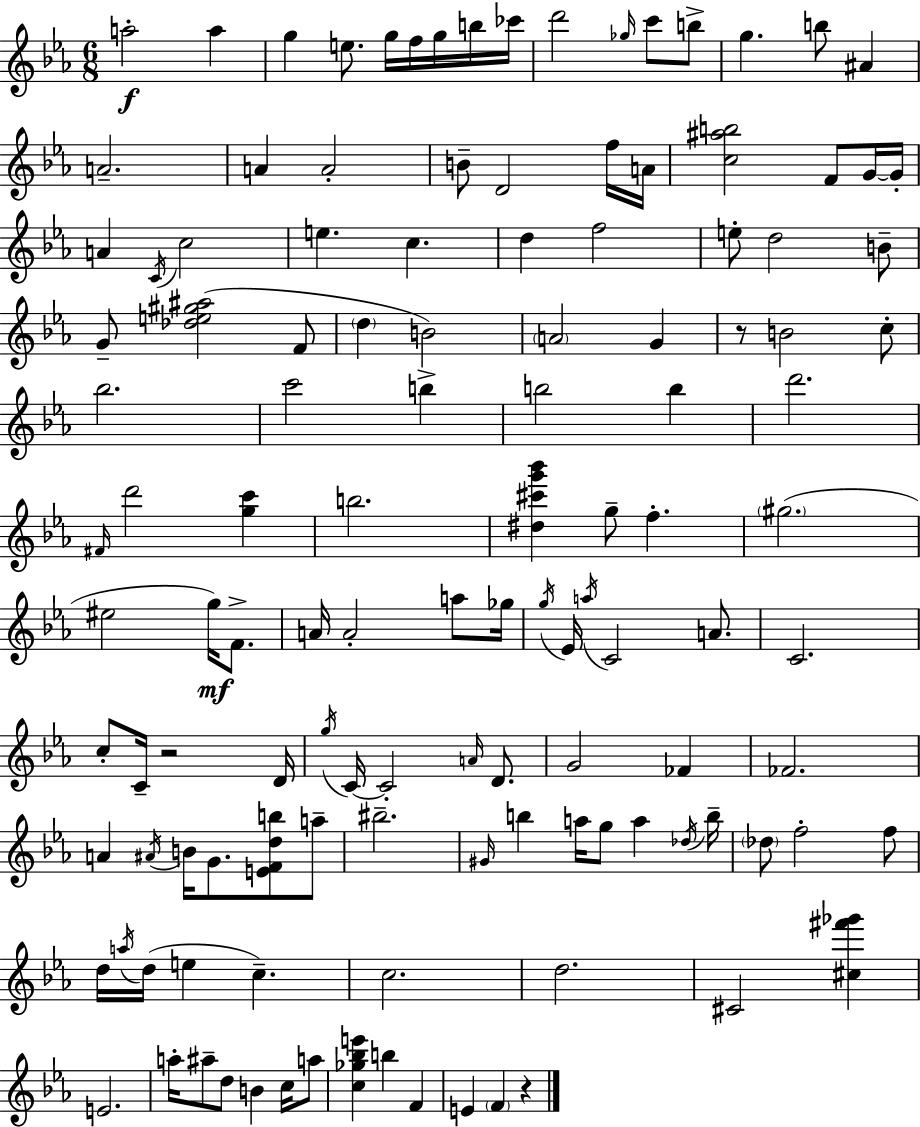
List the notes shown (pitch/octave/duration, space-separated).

A5/h A5/q G5/q E5/e. G5/s F5/s G5/s B5/s Cb6/s D6/h {Gb5/s} C6/e B5/e G5/q. B5/e A#4/q A4/h. A4/q A4/h B4/e D4/h F5/s A4/s [C5,A#5,B5]/h F4/e G4/s G4/s A4/q {C4/s} C5/h E5/q. C5/q. D5/q F5/h E5/e D5/h B4/e G4/e [Db5,E5,G#5,A#5]/h F4/e D5/q B4/h A4/h G4/q R/e B4/h C5/e Bb5/h. C6/h B5/q B5/h B5/q D6/h. {F#4/s} D6/h [G5,C6]/q B5/h. [D#5,C#6,G6,Bb6]/q G5/e F5/q. G#5/h. E#5/h G5/s F4/e. A4/s A4/h A5/e Gb5/s {G5/s} Eb4/s {A5/s} C4/h A4/e. C4/h. C5/e C4/s R/h D4/s {G5/s} C4/s C4/h {A4/s} D4/e. G4/h Fb4/q Fb4/h. A4/q {A#4/s} B4/s G4/e. [E4,F4,D5,B5]/e A5/e B#5/h. {G#4/s} B5/q A5/s G5/e A5/q {Db5/s} B5/s Db5/e F5/h F5/e D5/s {A5/s} D5/s E5/q C5/q. C5/h. D5/h. C#4/h [C#5,F#6,Gb6]/q E4/h. A5/s A#5/e D5/e B4/q C5/s A5/e [C5,Gb5,Bb5,E6]/q B5/q F4/q E4/q F4/q R/q